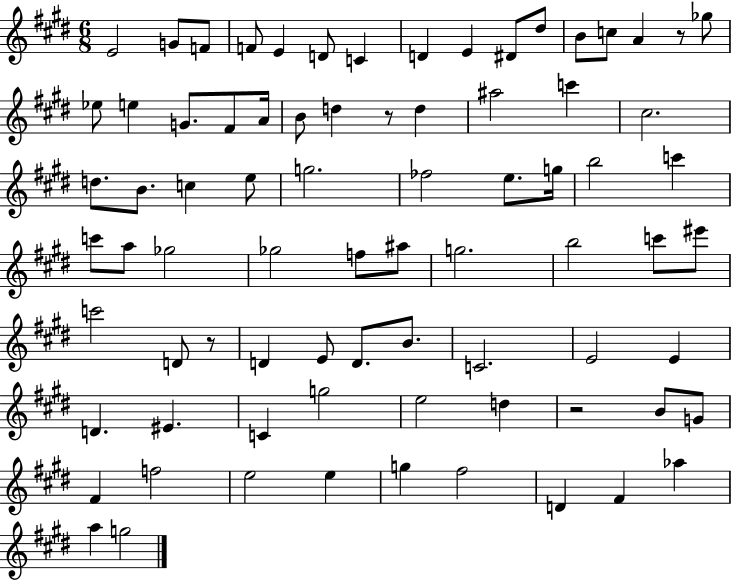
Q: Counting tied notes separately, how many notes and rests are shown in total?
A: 78